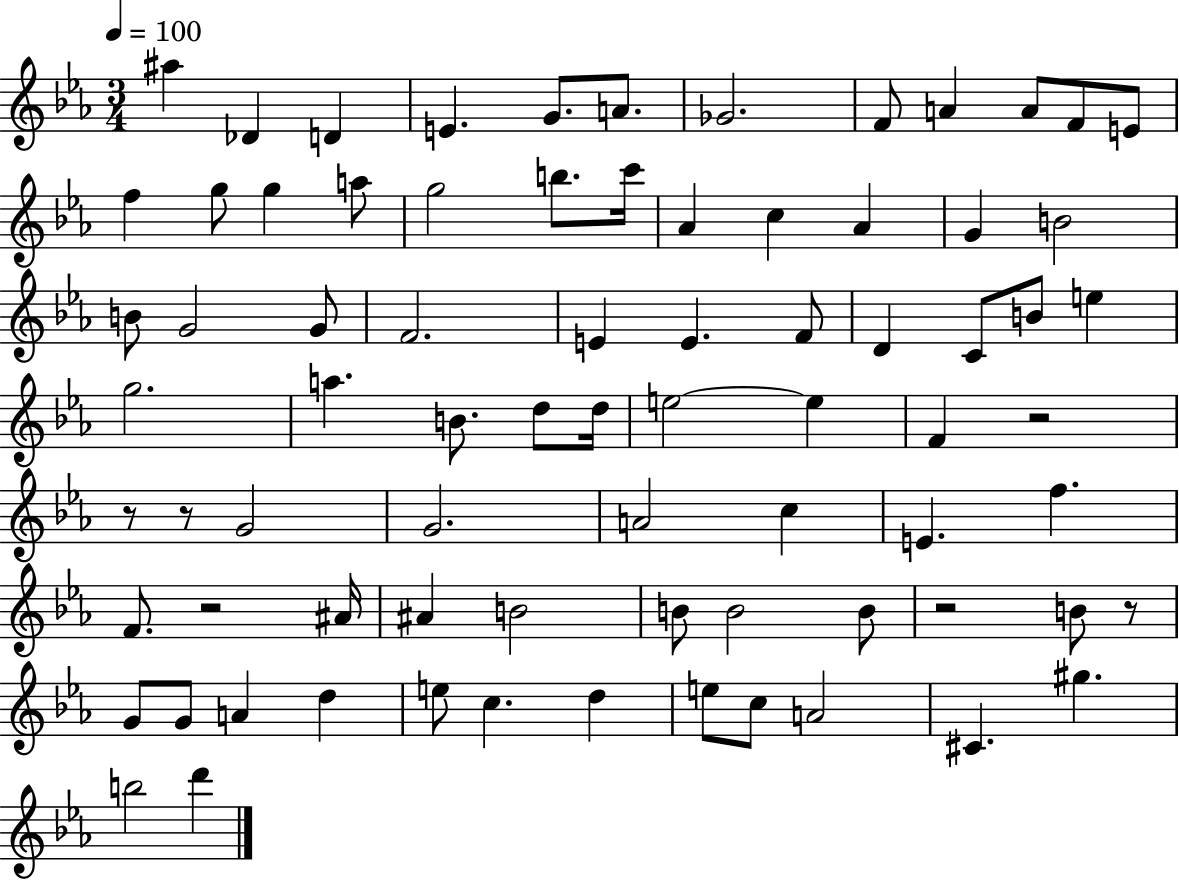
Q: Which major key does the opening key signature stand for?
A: Eb major